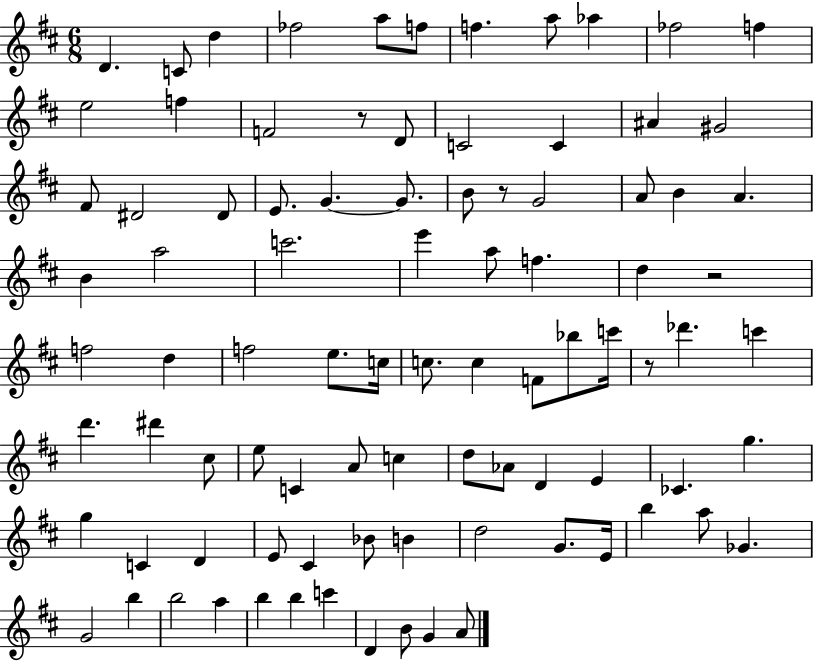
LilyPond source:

{
  \clef treble
  \numericTimeSignature
  \time 6/8
  \key d \major
  d'4. c'8 d''4 | fes''2 a''8 f''8 | f''4. a''8 aes''4 | fes''2 f''4 | \break e''2 f''4 | f'2 r8 d'8 | c'2 c'4 | ais'4 gis'2 | \break fis'8 dis'2 dis'8 | e'8. g'4.~ g'8. | b'8 r8 g'2 | a'8 b'4 a'4. | \break b'4 a''2 | c'''2. | e'''4 a''8 f''4. | d''4 r2 | \break f''2 d''4 | f''2 e''8. c''16 | c''8. c''4 f'8 bes''8 c'''16 | r8 des'''4. c'''4 | \break d'''4. dis'''4 cis''8 | e''8 c'4 a'8 c''4 | d''8 aes'8 d'4 e'4 | ces'4. g''4. | \break g''4 c'4 d'4 | e'8 cis'4 bes'8 b'4 | d''2 g'8. e'16 | b''4 a''8 ges'4. | \break g'2 b''4 | b''2 a''4 | b''4 b''4 c'''4 | d'4 b'8 g'4 a'8 | \break \bar "|."
}